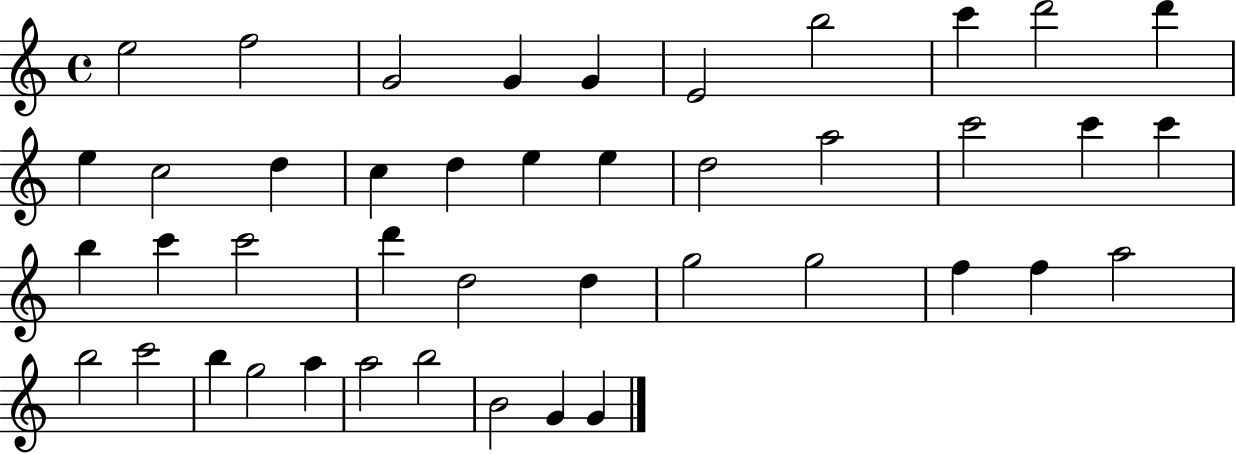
E5/h F5/h G4/h G4/q G4/q E4/h B5/h C6/q D6/h D6/q E5/q C5/h D5/q C5/q D5/q E5/q E5/q D5/h A5/h C6/h C6/q C6/q B5/q C6/q C6/h D6/q D5/h D5/q G5/h G5/h F5/q F5/q A5/h B5/h C6/h B5/q G5/h A5/q A5/h B5/h B4/h G4/q G4/q